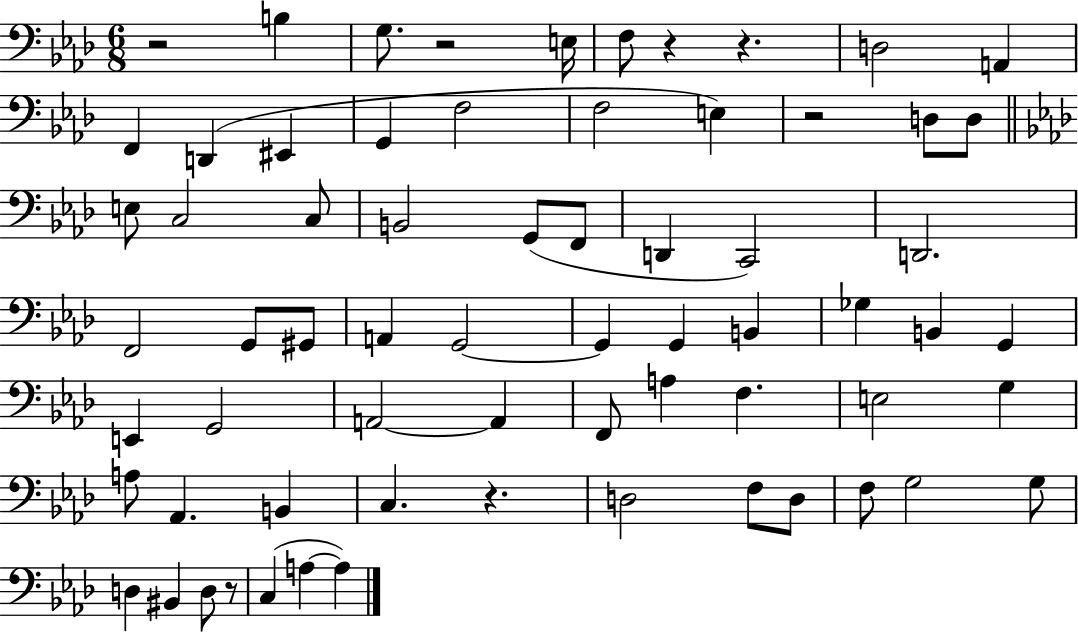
R/h B3/q G3/e. R/h E3/s F3/e R/q R/q. D3/h A2/q F2/q D2/q E#2/q G2/q F3/h F3/h E3/q R/h D3/e D3/e E3/e C3/h C3/e B2/h G2/e F2/e D2/q C2/h D2/h. F2/h G2/e G#2/e A2/q G2/h G2/q G2/q B2/q Gb3/q B2/q G2/q E2/q G2/h A2/h A2/q F2/e A3/q F3/q. E3/h G3/q A3/e Ab2/q. B2/q C3/q. R/q. D3/h F3/e D3/e F3/e G3/h G3/e D3/q B#2/q D3/e R/e C3/q A3/q A3/q